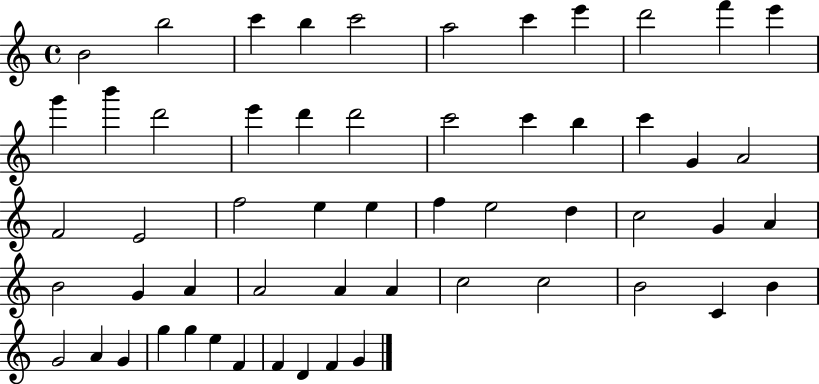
{
  \clef treble
  \time 4/4
  \defaultTimeSignature
  \key c \major
  b'2 b''2 | c'''4 b''4 c'''2 | a''2 c'''4 e'''4 | d'''2 f'''4 e'''4 | \break g'''4 b'''4 d'''2 | e'''4 d'''4 d'''2 | c'''2 c'''4 b''4 | c'''4 g'4 a'2 | \break f'2 e'2 | f''2 e''4 e''4 | f''4 e''2 d''4 | c''2 g'4 a'4 | \break b'2 g'4 a'4 | a'2 a'4 a'4 | c''2 c''2 | b'2 c'4 b'4 | \break g'2 a'4 g'4 | g''4 g''4 e''4 f'4 | f'4 d'4 f'4 g'4 | \bar "|."
}